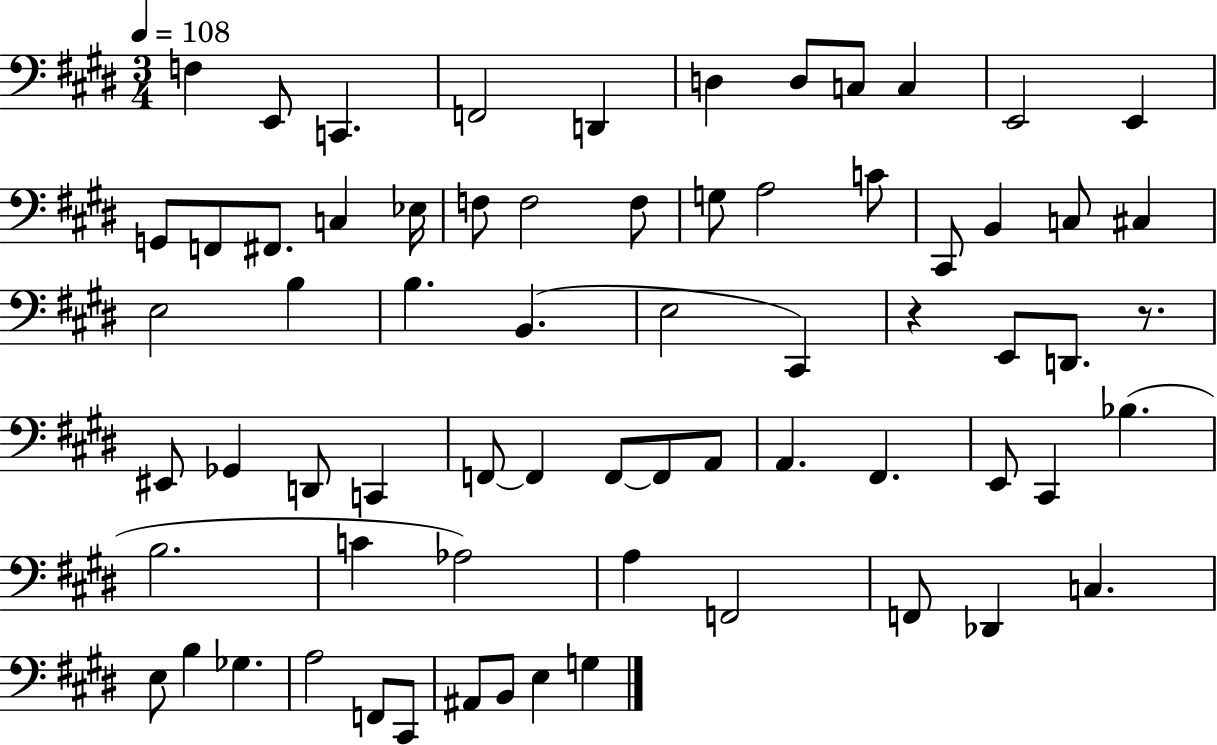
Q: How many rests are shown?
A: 2